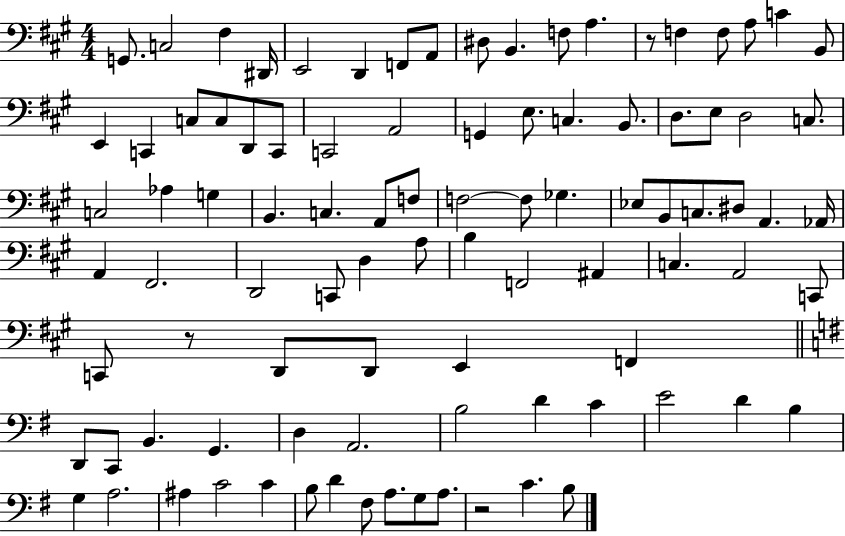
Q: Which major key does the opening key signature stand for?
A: A major